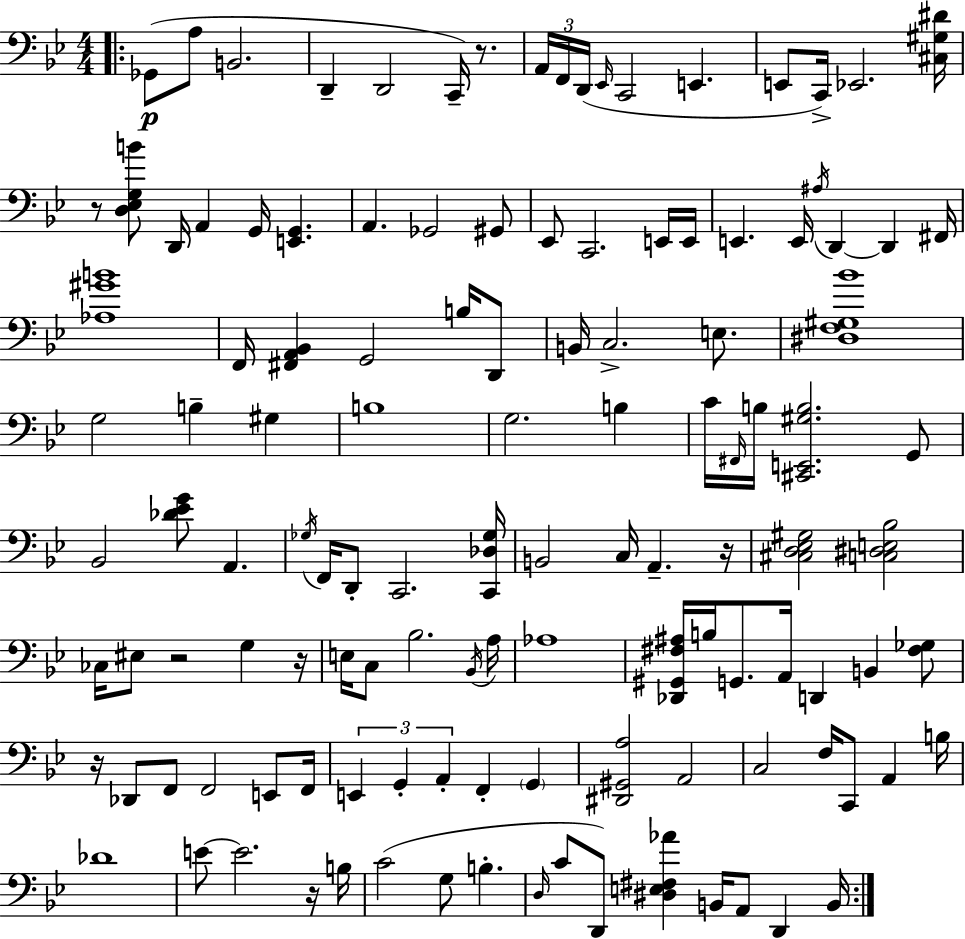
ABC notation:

X:1
T:
M:4/4
L:1/8
K:Bb clef=bass
|: (!p!_G,, A, =B,,6 | !tenuto!D,,2 D,,4 !tenuto!C,,/2) z3/2 | (3A,,/2 F,,/2 (D,,/2 {E,,/2} C,,4 =E,,3 | =E,, !accent!C,,/2) _E,,6 [^C,^G,^D]/2 |
z [D,E,G,=B] D,,/2 A,,2 G,,/2 [=E,,G,,]3 | A,,3 _G,,4 ^G,, | E,, C,,6 =E,,/2 =E,,/2 | =E,,3 =E,,/2 {/^A,/2} D,,2- D,,2 ^F,,/2 |
[_A,^G=B]8 | F,,/2 [^F,,A,,B,,]2 G,,4 =B,/2 D,, | =B,,/2 !accent!C,6 =E,3/2 | [^D,F,^G,B]8 |
G,4 !tenuto!=B,2 ^G,2 | =B,8 | G,6 =B,2 | C/2 {^F,,/2} =B,/2 [^C,,=E,,^G,=B,]6 =G,, |
B,,4 [_DEG] A,,3 | {/_G,/2} F,,/2 .D,, C,,6 [C,,_D,_G,]/2 | =B,,4 C,/2 !tenuto!A,,3 z/2 | [^C,D,E,^G,]4 [=C,^D,=E,B,]4 |
_C,/2 ^E, z4 G,2 z/2 | =E,/2 C, B,6 {/B,,/2} A,/2 | _A,8 | [_D,,^G,,^F,^A,]/2 =B,/2 =G,,3/2 =A,,/2 =D,,2 =B,,2 [^F,_G,] |
z/2 _D,, F,, F,,4 =E,, F,,/2 | (3=E,,2 .G,,2 .A,,2 .F,,2 G,,2 | [^D,,^G,,A,]4 A,,4 | C,4 F,/2 C,, A,,2 =B,/2 |
_D8 | =E- =E6 z/2 =B,/2 | (C4 G, .=B,3 | {D,/2} C D,,) [^D,=E,^F,_A]2 =B,,/2 =A,, =D,,2 =B,,/2 :|